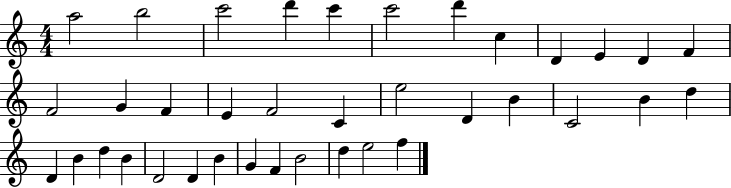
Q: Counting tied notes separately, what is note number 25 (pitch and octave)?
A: D4